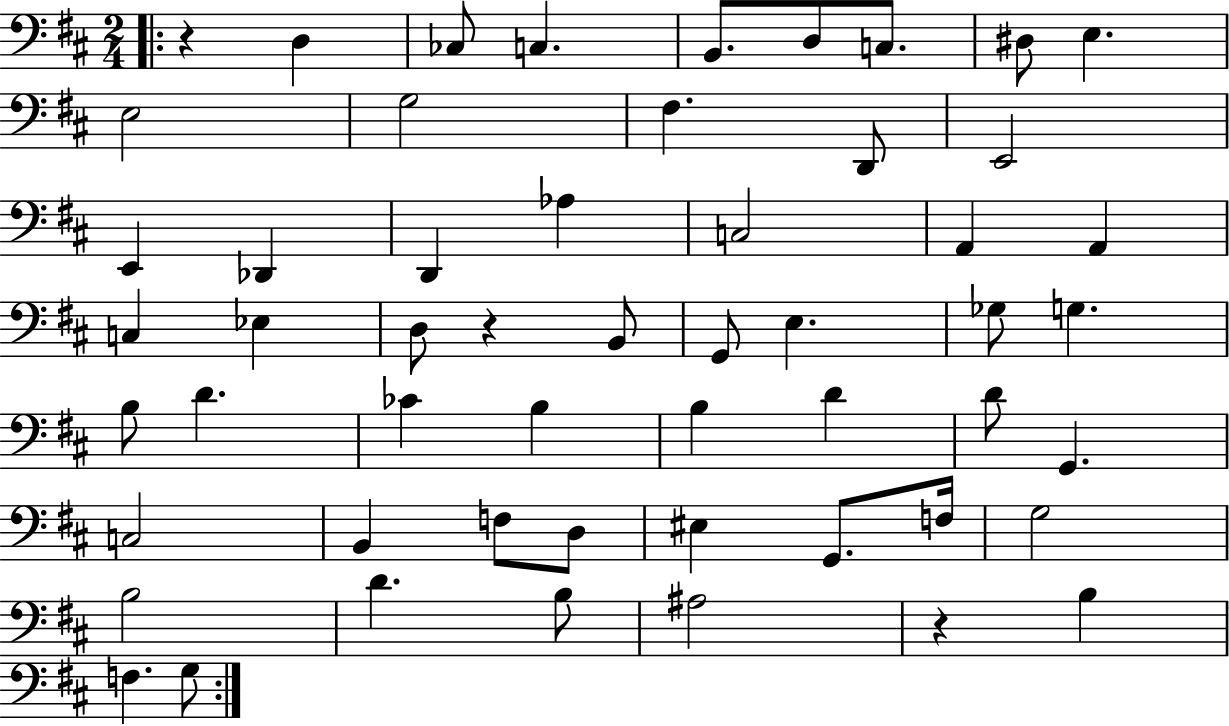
{
  \clef bass
  \numericTimeSignature
  \time 2/4
  \key d \major
  \repeat volta 2 { \bar ".|:" r4 d4 | ces8 c4. | b,8. d8 c8. | dis8 e4. | \break e2 | g2 | fis4. d,8 | e,2 | \break e,4 des,4 | d,4 aes4 | c2 | a,4 a,4 | \break c4 ees4 | d8 r4 b,8 | g,8 e4. | ges8 g4. | \break b8 d'4. | ces'4 b4 | b4 d'4 | d'8 g,4. | \break c2 | b,4 f8 d8 | eis4 g,8. f16 | g2 | \break b2 | d'4. b8 | ais2 | r4 b4 | \break f4. g8 | }
}